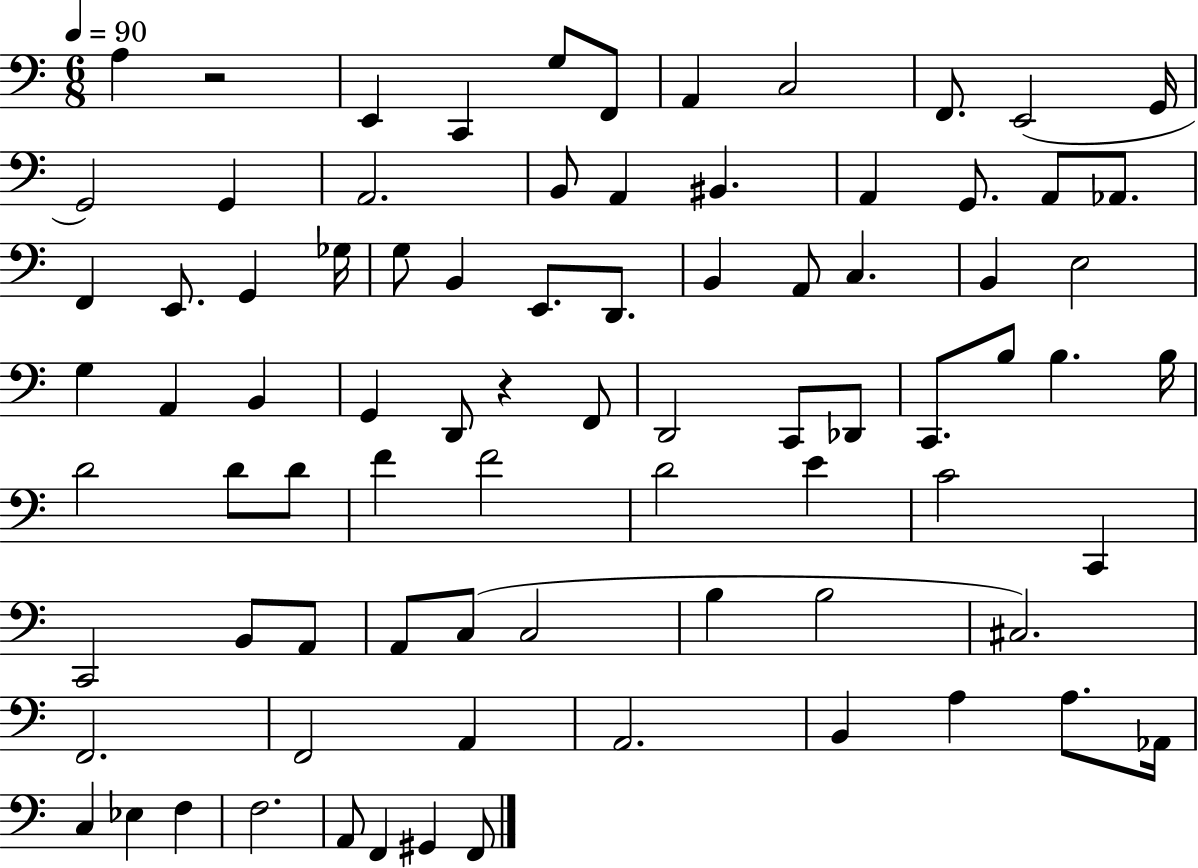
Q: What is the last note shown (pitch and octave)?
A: F2